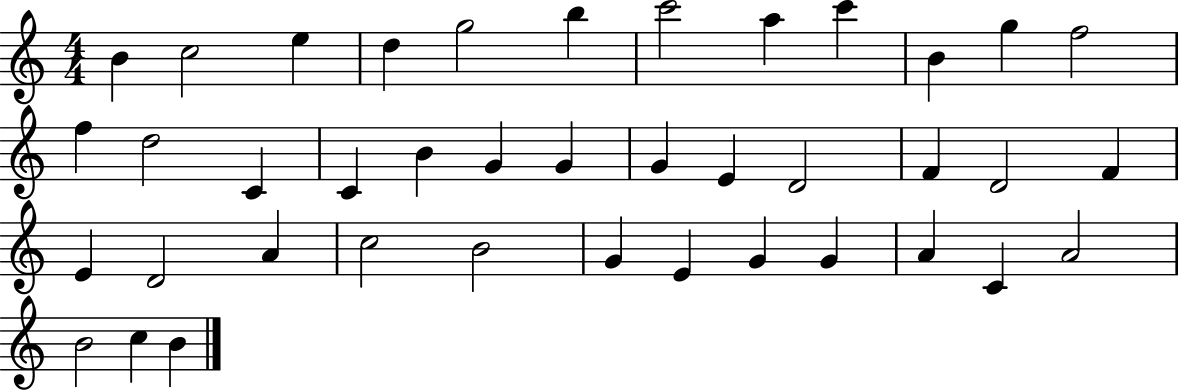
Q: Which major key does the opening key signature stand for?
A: C major